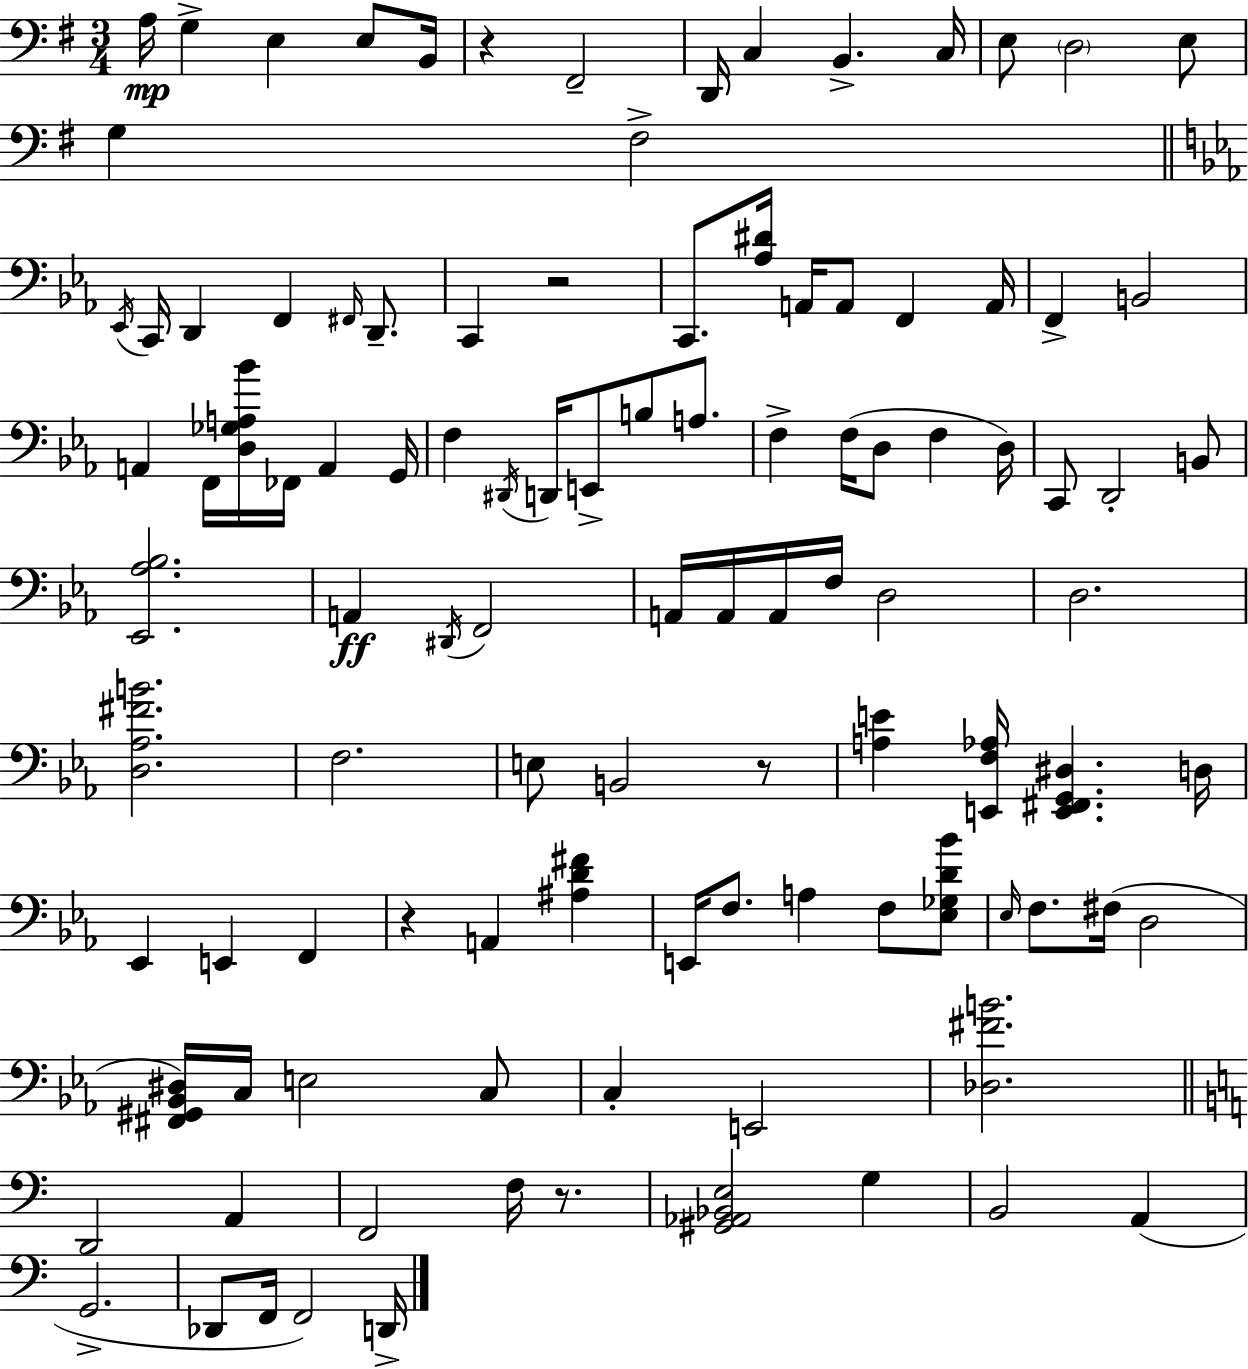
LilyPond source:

{
  \clef bass
  \numericTimeSignature
  \time 3/4
  \key g \major
  a16\mp g4-> e4 e8 b,16 | r4 fis,2-- | d,16 c4 b,4.-> c16 | e8 \parenthesize d2 e8 | \break g4 fis2-> | \bar "||" \break \key c \minor \acciaccatura { ees,16 } c,16 d,4 f,4 \grace { fis,16 } d,8.-- | c,4 r2 | c,8. <aes dis'>16 a,16 a,8 f,4 a,16 | f,4-> b,2 | \break a,4 f,16 <d ges a bes'>16 fes,16 a,4 g,16 | f4 \acciaccatura { dis,16 } d,16 e,8-> b8 a8. | f4-> f16( d8 f4 d16) | c,8 d,2-. b,8 | \break <ees, aes bes>2. | a,4\ff \acciaccatura { dis,16 } f,2 | a,16 a,16 a,16 f16 d2 | d2. | \break <d aes fis' b'>2. | f2. | e8 b,2 r8 | <a e'>4 <e, f aes>16 <e, fis, g, dis>4. d16 | \break ees,4 e,4 f,4 | r4 a,4 <ais d' fis'>4 | e,16 f8. a4 f8 <ees ges d' bes'>8 | \grace { ees16 } f8. fis16( d2 | \break <fis, gis, bes, dis>16) c16 e2 c8 | c4-. e,2 | <des fis' b'>2. | \bar "||" \break \key a \minor d,2 a,4 | f,2 f16 r8. | <gis, aes, bes, e>2 g4 | b,2 a,4( | \break g,2.-> | des,8 f,16 f,2) d,16-> | \bar "|."
}